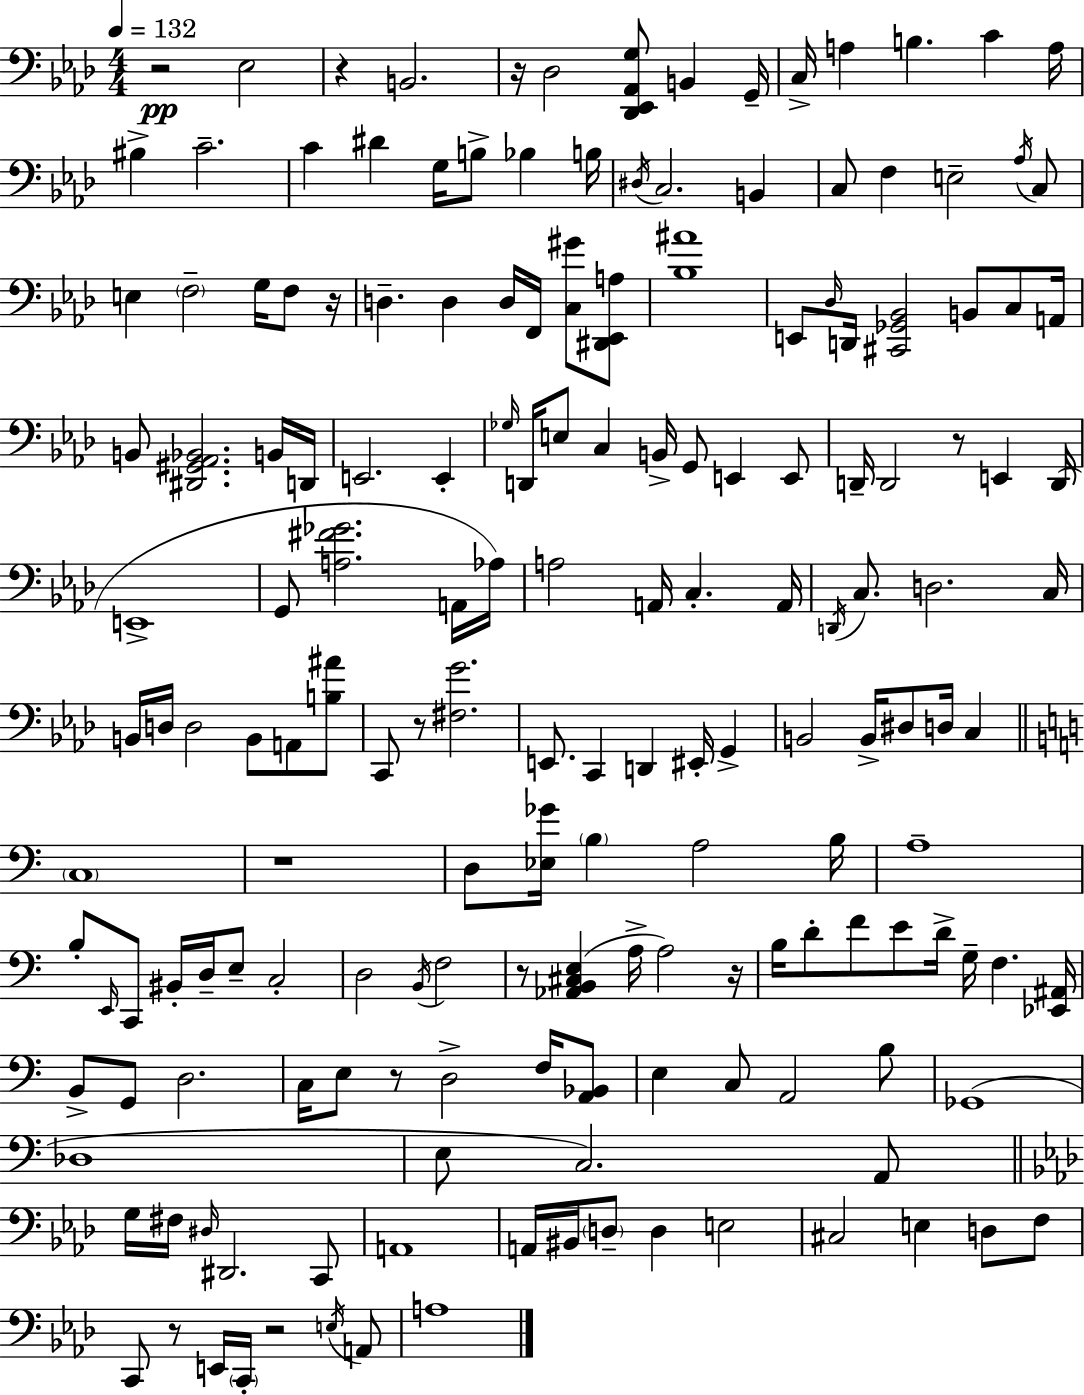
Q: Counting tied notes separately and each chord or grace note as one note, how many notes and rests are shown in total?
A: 172